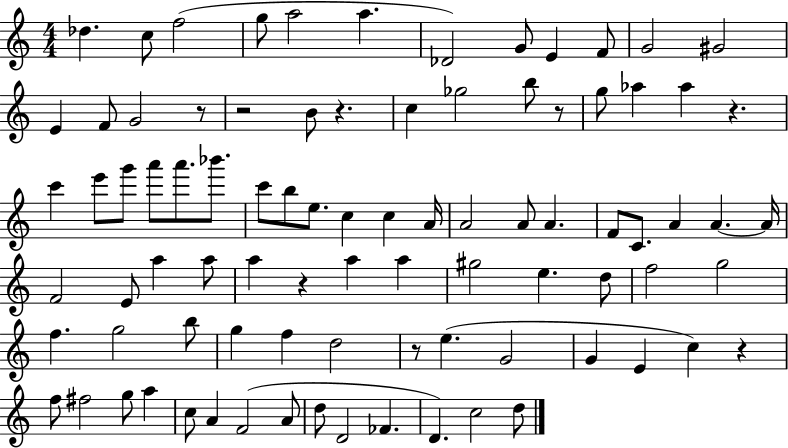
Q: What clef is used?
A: treble